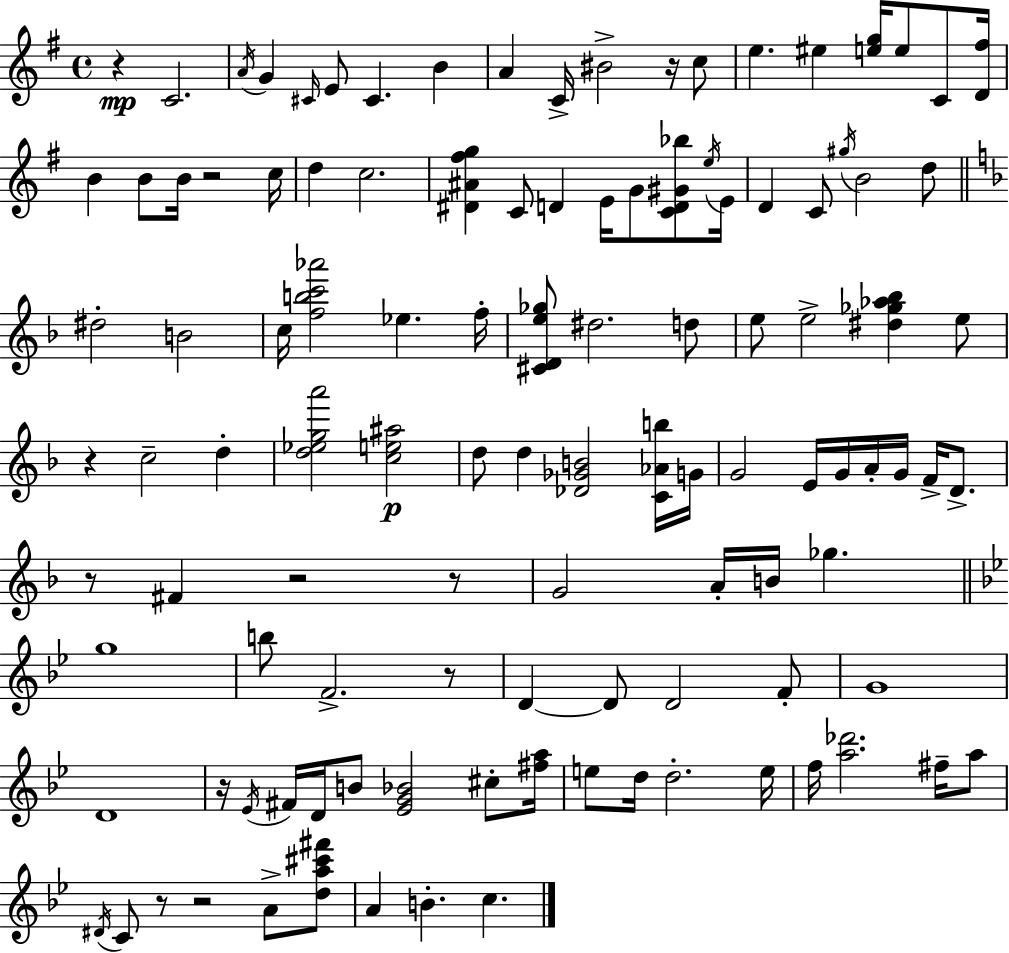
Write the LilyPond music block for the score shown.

{
  \clef treble
  \time 4/4
  \defaultTimeSignature
  \key e \minor
  r4\mp c'2. | \acciaccatura { a'16 } g'4 \grace { cis'16 } e'8 cis'4. b'4 | a'4 c'16-> bis'2-> r16 c''8 | e''4. eis''4 <e'' g''>16 e''8 c'8 <d' fis''>16 | \break b'4 b'8 b'16 r2 c''16 | d''4 c''2. | <dis' ais' fis'' g''>4 c'8 d'4 e'16 g'8 <c' d' gis' bes''>8 \acciaccatura { e''16 } e'16 | d'4 c'8 \acciaccatura { gis''16 } b'2 d''8 | \break \bar "||" \break \key d \minor dis''2-. b'2 | c''16 <f'' b'' c''' aes'''>2 ees''4. f''16-. | <cis' d' e'' ges''>8 dis''2. d''8 | e''8 e''2-> <dis'' ges'' aes'' bes''>4 e''8 | \break r4 c''2-- d''4-. | <d'' ees'' g'' a'''>2 <c'' e'' ais''>2\p | d''8 d''4 <des' ges' b'>2 <c' aes' b''>16 g'16 | g'2 e'16 g'16 a'16-. g'16 f'16-> d'8.-> | \break r8 fis'4 r2 r8 | g'2 a'16-. b'16 ges''4. | \bar "||" \break \key bes \major g''1 | b''8 f'2.-> r8 | d'4~ d'8 d'2 f'8-. | g'1 | \break d'1 | r16 \acciaccatura { ees'16 } fis'16 d'16 b'8 <ees' g' bes'>2 cis''8-. <fis'' a''>16 | e''8 d''16 d''2.-. e''16 | f''16 <a'' des'''>2. fis''16-- a''8 | \break \acciaccatura { dis'16 } c'8 r8 r2 a'8-> <d'' a'' cis''' fis'''>8 | a'4 b'4.-. c''4. | \bar "|."
}